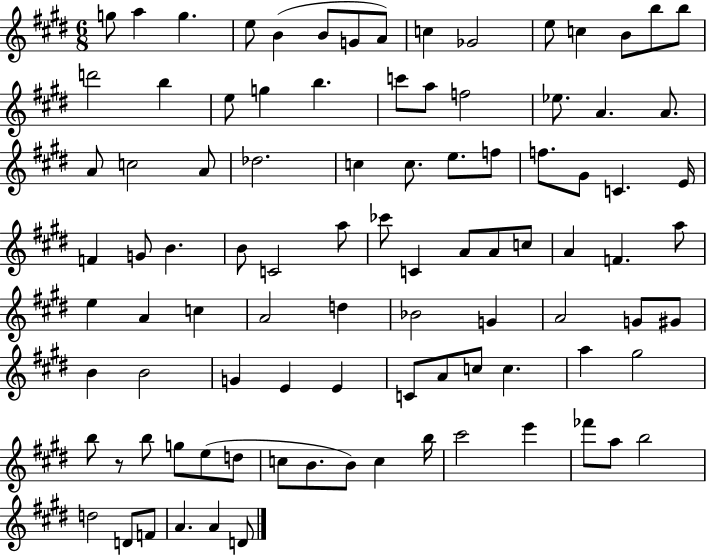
G5/e A5/q G5/q. E5/e B4/q B4/e G4/e A4/e C5/q Gb4/h E5/e C5/q B4/e B5/e B5/e D6/h B5/q E5/e G5/q B5/q. C6/e A5/e F5/h Eb5/e. A4/q. A4/e. A4/e C5/h A4/e Db5/h. C5/q C5/e. E5/e. F5/e F5/e. G#4/e C4/q. E4/s F4/q G4/e B4/q. B4/e C4/h A5/e Cb6/e C4/q A4/e A4/e C5/e A4/q F4/q. A5/e E5/q A4/q C5/q A4/h D5/q Bb4/h G4/q A4/h G4/e G#4/e B4/q B4/h G4/q E4/q E4/q C4/e A4/e C5/e C5/q. A5/q G#5/h B5/e R/e B5/e G5/e E5/e D5/e C5/e B4/e. B4/e C5/q B5/s C#6/h E6/q Fb6/e A5/e B5/h D5/h D4/e F4/e A4/q. A4/q D4/e